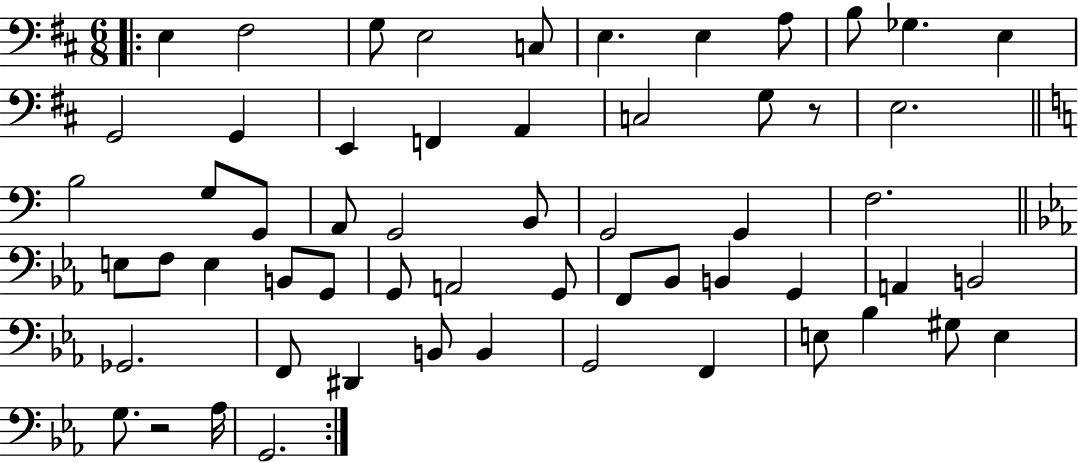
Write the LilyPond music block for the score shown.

{
  \clef bass
  \numericTimeSignature
  \time 6/8
  \key d \major
  \repeat volta 2 { \bar ".|:" e4 fis2 | g8 e2 c8 | e4. e4 a8 | b8 ges4. e4 | \break g,2 g,4 | e,4 f,4 a,4 | c2 g8 r8 | e2. | \break \bar "||" \break \key c \major b2 g8 g,8 | a,8 g,2 b,8 | g,2 g,4 | f2. | \break \bar "||" \break \key ees \major e8 f8 e4 b,8 g,8 | g,8 a,2 g,8 | f,8 bes,8 b,4 g,4 | a,4 b,2 | \break ges,2. | f,8 dis,4 b,8 b,4 | g,2 f,4 | e8 bes4 gis8 e4 | \break g8. r2 aes16 | g,2. | }
}